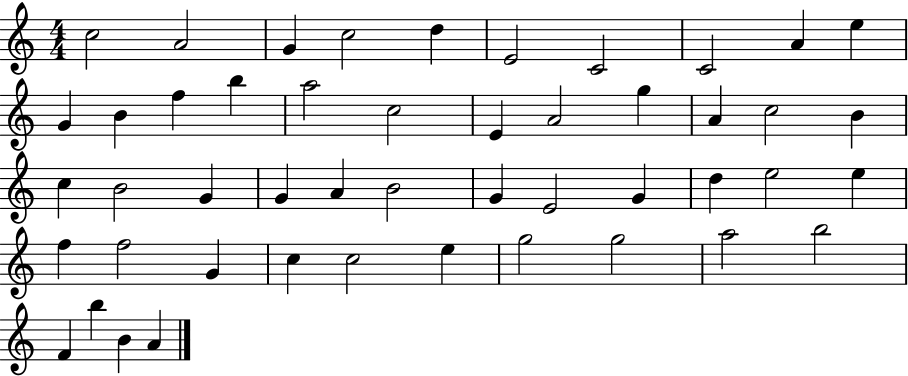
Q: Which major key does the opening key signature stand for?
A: C major